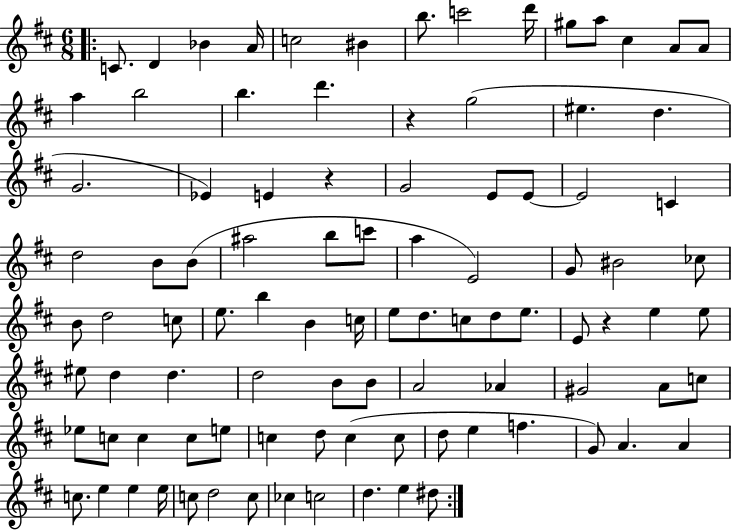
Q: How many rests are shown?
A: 3